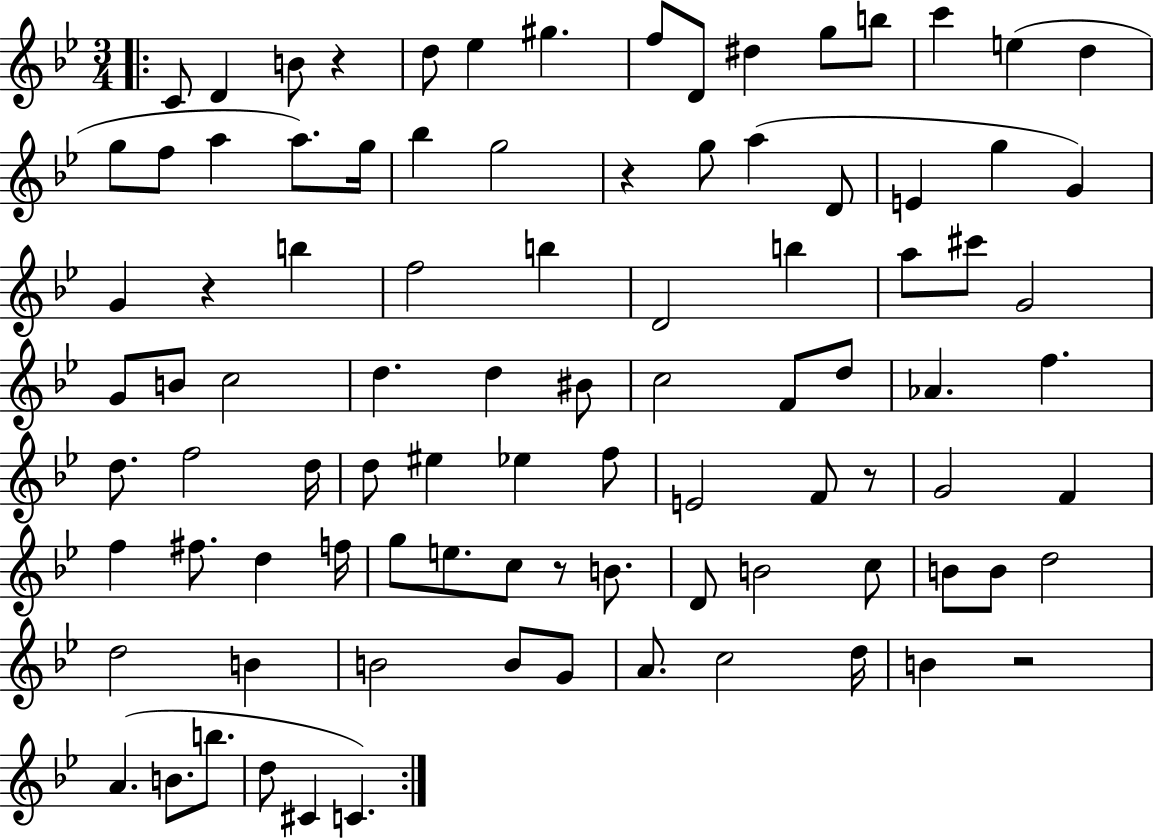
{
  \clef treble
  \numericTimeSignature
  \time 3/4
  \key bes \major
  \repeat volta 2 { \bar ".|:" c'8 d'4 b'8 r4 | d''8 ees''4 gis''4. | f''8 d'8 dis''4 g''8 b''8 | c'''4 e''4( d''4 | \break g''8 f''8 a''4 a''8.) g''16 | bes''4 g''2 | r4 g''8 a''4( d'8 | e'4 g''4 g'4) | \break g'4 r4 b''4 | f''2 b''4 | d'2 b''4 | a''8 cis'''8 g'2 | \break g'8 b'8 c''2 | d''4. d''4 bis'8 | c''2 f'8 d''8 | aes'4. f''4. | \break d''8. f''2 d''16 | d''8 eis''4 ees''4 f''8 | e'2 f'8 r8 | g'2 f'4 | \break f''4 fis''8. d''4 f''16 | g''8 e''8. c''8 r8 b'8. | d'8 b'2 c''8 | b'8 b'8 d''2 | \break d''2 b'4 | b'2 b'8 g'8 | a'8. c''2 d''16 | b'4 r2 | \break a'4.( b'8. b''8. | d''8 cis'4 c'4.) | }
}